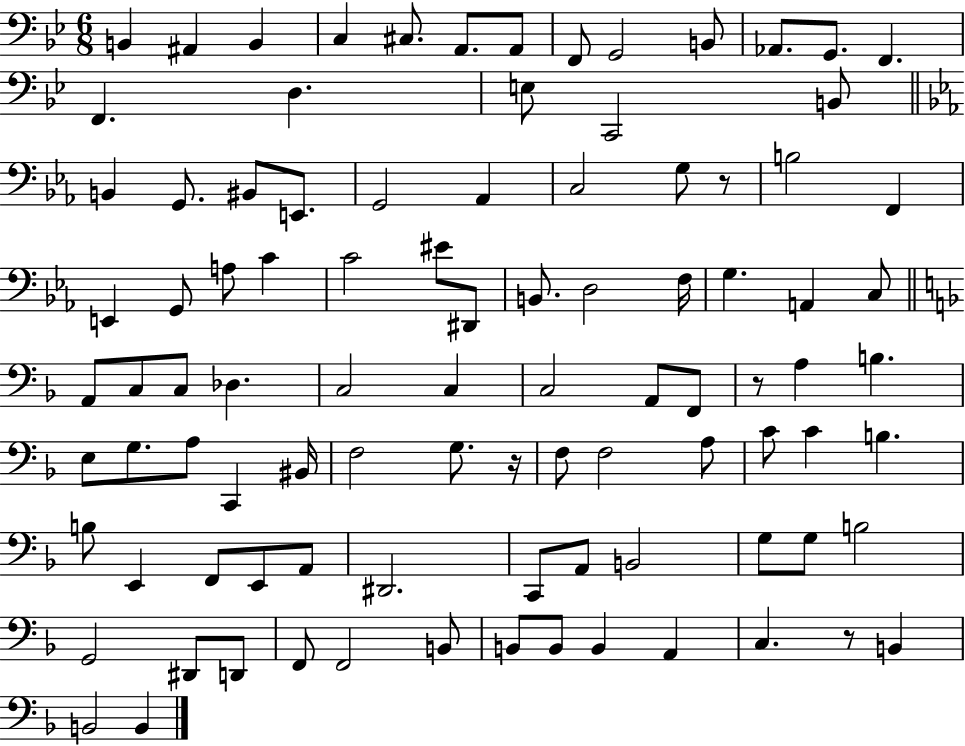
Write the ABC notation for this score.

X:1
T:
M:6/8
L:1/8
K:Bb clef=bass
=B,,2 ^A,,2 =B,,2 | C,2 ^C,3/2 A,,3/2 A,, | F,, G,,4 =B,, | _A,,3/2 G,,3/2 F,,3 |
F,,3 D,3 | =E, C,,4 =B,, ||
K:Eb clef=bass
=B,,2 G,,3/2 ^B,, =E,,3/2 | G,,4 A,,2 | C,4 G, z | =B,4 F,,2 |
=E,,2 G,, =A, C2 | C4 ^E ^D,, | =B,,3/2 D,4 F,/2 | G,3 =A,,2 C, ||
K:F clef=bass
A,, C, C, _D,3 | C,4 C,2 | C,4 A,, F,, | z A,2 =B,3 |
E, G,3/2 A, C,,2 ^B,,/2 | F,4 G,3/2 z/2 | F, F,4 A, | C C2 =B,3 |
=B, E,,2 F,, E,, A,, | ^D,,6 | C,, A,, =B,,4 | G, G, =B,4 |
G,,4 ^D,, =D,, | F,, F,,4 =B,, | =B,, =B,, =B,,2 A,,2 | C,3 z =B,,2 |
=B,,4 =B,,2 |]